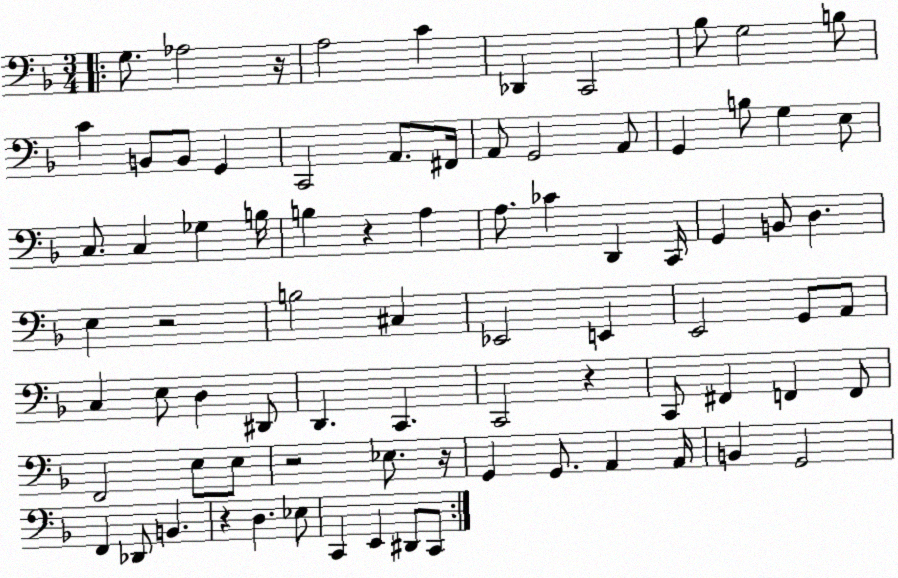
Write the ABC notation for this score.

X:1
T:
M:3/4
L:1/8
K:F clef=bass
|: G,3/2 _A,4 z/2 | A,4 C2 | _D,,2 C,,4 | B, G,4 =B, |
C2 =B,, =B,, G,,2 | C,,4 A,,3/2 ^F,,/2 | A,, G,,4 A,, | G,,2 =B, G,2 E, |
C,3/2 C,2 _G,2 =B,/2 | =B,2 z2 A,2 | A,3/2 _C2 D,,2 =C,,/2 | G,,2 =B,, D,3 |
E,2 z4 | =B,4 ^C,2 | _E,,4 =E,,2 | E,,4 G,, A,, |
C,2 E, D,2 ^D,, | D,,3 C,,3 | C,,4 z2 | C,, ^F,,2 =F,,2 =F,, |
F,,4 E, E, | z4 _E,3/2 z/2 | G,,2 G,,3/2 A,,2 A,,/2 | =B,,2 G,,4 |
F,,2 _D,, =B,,3 | z2 D,3 _E, | C,,2 E,,2 ^D,, C,, :|